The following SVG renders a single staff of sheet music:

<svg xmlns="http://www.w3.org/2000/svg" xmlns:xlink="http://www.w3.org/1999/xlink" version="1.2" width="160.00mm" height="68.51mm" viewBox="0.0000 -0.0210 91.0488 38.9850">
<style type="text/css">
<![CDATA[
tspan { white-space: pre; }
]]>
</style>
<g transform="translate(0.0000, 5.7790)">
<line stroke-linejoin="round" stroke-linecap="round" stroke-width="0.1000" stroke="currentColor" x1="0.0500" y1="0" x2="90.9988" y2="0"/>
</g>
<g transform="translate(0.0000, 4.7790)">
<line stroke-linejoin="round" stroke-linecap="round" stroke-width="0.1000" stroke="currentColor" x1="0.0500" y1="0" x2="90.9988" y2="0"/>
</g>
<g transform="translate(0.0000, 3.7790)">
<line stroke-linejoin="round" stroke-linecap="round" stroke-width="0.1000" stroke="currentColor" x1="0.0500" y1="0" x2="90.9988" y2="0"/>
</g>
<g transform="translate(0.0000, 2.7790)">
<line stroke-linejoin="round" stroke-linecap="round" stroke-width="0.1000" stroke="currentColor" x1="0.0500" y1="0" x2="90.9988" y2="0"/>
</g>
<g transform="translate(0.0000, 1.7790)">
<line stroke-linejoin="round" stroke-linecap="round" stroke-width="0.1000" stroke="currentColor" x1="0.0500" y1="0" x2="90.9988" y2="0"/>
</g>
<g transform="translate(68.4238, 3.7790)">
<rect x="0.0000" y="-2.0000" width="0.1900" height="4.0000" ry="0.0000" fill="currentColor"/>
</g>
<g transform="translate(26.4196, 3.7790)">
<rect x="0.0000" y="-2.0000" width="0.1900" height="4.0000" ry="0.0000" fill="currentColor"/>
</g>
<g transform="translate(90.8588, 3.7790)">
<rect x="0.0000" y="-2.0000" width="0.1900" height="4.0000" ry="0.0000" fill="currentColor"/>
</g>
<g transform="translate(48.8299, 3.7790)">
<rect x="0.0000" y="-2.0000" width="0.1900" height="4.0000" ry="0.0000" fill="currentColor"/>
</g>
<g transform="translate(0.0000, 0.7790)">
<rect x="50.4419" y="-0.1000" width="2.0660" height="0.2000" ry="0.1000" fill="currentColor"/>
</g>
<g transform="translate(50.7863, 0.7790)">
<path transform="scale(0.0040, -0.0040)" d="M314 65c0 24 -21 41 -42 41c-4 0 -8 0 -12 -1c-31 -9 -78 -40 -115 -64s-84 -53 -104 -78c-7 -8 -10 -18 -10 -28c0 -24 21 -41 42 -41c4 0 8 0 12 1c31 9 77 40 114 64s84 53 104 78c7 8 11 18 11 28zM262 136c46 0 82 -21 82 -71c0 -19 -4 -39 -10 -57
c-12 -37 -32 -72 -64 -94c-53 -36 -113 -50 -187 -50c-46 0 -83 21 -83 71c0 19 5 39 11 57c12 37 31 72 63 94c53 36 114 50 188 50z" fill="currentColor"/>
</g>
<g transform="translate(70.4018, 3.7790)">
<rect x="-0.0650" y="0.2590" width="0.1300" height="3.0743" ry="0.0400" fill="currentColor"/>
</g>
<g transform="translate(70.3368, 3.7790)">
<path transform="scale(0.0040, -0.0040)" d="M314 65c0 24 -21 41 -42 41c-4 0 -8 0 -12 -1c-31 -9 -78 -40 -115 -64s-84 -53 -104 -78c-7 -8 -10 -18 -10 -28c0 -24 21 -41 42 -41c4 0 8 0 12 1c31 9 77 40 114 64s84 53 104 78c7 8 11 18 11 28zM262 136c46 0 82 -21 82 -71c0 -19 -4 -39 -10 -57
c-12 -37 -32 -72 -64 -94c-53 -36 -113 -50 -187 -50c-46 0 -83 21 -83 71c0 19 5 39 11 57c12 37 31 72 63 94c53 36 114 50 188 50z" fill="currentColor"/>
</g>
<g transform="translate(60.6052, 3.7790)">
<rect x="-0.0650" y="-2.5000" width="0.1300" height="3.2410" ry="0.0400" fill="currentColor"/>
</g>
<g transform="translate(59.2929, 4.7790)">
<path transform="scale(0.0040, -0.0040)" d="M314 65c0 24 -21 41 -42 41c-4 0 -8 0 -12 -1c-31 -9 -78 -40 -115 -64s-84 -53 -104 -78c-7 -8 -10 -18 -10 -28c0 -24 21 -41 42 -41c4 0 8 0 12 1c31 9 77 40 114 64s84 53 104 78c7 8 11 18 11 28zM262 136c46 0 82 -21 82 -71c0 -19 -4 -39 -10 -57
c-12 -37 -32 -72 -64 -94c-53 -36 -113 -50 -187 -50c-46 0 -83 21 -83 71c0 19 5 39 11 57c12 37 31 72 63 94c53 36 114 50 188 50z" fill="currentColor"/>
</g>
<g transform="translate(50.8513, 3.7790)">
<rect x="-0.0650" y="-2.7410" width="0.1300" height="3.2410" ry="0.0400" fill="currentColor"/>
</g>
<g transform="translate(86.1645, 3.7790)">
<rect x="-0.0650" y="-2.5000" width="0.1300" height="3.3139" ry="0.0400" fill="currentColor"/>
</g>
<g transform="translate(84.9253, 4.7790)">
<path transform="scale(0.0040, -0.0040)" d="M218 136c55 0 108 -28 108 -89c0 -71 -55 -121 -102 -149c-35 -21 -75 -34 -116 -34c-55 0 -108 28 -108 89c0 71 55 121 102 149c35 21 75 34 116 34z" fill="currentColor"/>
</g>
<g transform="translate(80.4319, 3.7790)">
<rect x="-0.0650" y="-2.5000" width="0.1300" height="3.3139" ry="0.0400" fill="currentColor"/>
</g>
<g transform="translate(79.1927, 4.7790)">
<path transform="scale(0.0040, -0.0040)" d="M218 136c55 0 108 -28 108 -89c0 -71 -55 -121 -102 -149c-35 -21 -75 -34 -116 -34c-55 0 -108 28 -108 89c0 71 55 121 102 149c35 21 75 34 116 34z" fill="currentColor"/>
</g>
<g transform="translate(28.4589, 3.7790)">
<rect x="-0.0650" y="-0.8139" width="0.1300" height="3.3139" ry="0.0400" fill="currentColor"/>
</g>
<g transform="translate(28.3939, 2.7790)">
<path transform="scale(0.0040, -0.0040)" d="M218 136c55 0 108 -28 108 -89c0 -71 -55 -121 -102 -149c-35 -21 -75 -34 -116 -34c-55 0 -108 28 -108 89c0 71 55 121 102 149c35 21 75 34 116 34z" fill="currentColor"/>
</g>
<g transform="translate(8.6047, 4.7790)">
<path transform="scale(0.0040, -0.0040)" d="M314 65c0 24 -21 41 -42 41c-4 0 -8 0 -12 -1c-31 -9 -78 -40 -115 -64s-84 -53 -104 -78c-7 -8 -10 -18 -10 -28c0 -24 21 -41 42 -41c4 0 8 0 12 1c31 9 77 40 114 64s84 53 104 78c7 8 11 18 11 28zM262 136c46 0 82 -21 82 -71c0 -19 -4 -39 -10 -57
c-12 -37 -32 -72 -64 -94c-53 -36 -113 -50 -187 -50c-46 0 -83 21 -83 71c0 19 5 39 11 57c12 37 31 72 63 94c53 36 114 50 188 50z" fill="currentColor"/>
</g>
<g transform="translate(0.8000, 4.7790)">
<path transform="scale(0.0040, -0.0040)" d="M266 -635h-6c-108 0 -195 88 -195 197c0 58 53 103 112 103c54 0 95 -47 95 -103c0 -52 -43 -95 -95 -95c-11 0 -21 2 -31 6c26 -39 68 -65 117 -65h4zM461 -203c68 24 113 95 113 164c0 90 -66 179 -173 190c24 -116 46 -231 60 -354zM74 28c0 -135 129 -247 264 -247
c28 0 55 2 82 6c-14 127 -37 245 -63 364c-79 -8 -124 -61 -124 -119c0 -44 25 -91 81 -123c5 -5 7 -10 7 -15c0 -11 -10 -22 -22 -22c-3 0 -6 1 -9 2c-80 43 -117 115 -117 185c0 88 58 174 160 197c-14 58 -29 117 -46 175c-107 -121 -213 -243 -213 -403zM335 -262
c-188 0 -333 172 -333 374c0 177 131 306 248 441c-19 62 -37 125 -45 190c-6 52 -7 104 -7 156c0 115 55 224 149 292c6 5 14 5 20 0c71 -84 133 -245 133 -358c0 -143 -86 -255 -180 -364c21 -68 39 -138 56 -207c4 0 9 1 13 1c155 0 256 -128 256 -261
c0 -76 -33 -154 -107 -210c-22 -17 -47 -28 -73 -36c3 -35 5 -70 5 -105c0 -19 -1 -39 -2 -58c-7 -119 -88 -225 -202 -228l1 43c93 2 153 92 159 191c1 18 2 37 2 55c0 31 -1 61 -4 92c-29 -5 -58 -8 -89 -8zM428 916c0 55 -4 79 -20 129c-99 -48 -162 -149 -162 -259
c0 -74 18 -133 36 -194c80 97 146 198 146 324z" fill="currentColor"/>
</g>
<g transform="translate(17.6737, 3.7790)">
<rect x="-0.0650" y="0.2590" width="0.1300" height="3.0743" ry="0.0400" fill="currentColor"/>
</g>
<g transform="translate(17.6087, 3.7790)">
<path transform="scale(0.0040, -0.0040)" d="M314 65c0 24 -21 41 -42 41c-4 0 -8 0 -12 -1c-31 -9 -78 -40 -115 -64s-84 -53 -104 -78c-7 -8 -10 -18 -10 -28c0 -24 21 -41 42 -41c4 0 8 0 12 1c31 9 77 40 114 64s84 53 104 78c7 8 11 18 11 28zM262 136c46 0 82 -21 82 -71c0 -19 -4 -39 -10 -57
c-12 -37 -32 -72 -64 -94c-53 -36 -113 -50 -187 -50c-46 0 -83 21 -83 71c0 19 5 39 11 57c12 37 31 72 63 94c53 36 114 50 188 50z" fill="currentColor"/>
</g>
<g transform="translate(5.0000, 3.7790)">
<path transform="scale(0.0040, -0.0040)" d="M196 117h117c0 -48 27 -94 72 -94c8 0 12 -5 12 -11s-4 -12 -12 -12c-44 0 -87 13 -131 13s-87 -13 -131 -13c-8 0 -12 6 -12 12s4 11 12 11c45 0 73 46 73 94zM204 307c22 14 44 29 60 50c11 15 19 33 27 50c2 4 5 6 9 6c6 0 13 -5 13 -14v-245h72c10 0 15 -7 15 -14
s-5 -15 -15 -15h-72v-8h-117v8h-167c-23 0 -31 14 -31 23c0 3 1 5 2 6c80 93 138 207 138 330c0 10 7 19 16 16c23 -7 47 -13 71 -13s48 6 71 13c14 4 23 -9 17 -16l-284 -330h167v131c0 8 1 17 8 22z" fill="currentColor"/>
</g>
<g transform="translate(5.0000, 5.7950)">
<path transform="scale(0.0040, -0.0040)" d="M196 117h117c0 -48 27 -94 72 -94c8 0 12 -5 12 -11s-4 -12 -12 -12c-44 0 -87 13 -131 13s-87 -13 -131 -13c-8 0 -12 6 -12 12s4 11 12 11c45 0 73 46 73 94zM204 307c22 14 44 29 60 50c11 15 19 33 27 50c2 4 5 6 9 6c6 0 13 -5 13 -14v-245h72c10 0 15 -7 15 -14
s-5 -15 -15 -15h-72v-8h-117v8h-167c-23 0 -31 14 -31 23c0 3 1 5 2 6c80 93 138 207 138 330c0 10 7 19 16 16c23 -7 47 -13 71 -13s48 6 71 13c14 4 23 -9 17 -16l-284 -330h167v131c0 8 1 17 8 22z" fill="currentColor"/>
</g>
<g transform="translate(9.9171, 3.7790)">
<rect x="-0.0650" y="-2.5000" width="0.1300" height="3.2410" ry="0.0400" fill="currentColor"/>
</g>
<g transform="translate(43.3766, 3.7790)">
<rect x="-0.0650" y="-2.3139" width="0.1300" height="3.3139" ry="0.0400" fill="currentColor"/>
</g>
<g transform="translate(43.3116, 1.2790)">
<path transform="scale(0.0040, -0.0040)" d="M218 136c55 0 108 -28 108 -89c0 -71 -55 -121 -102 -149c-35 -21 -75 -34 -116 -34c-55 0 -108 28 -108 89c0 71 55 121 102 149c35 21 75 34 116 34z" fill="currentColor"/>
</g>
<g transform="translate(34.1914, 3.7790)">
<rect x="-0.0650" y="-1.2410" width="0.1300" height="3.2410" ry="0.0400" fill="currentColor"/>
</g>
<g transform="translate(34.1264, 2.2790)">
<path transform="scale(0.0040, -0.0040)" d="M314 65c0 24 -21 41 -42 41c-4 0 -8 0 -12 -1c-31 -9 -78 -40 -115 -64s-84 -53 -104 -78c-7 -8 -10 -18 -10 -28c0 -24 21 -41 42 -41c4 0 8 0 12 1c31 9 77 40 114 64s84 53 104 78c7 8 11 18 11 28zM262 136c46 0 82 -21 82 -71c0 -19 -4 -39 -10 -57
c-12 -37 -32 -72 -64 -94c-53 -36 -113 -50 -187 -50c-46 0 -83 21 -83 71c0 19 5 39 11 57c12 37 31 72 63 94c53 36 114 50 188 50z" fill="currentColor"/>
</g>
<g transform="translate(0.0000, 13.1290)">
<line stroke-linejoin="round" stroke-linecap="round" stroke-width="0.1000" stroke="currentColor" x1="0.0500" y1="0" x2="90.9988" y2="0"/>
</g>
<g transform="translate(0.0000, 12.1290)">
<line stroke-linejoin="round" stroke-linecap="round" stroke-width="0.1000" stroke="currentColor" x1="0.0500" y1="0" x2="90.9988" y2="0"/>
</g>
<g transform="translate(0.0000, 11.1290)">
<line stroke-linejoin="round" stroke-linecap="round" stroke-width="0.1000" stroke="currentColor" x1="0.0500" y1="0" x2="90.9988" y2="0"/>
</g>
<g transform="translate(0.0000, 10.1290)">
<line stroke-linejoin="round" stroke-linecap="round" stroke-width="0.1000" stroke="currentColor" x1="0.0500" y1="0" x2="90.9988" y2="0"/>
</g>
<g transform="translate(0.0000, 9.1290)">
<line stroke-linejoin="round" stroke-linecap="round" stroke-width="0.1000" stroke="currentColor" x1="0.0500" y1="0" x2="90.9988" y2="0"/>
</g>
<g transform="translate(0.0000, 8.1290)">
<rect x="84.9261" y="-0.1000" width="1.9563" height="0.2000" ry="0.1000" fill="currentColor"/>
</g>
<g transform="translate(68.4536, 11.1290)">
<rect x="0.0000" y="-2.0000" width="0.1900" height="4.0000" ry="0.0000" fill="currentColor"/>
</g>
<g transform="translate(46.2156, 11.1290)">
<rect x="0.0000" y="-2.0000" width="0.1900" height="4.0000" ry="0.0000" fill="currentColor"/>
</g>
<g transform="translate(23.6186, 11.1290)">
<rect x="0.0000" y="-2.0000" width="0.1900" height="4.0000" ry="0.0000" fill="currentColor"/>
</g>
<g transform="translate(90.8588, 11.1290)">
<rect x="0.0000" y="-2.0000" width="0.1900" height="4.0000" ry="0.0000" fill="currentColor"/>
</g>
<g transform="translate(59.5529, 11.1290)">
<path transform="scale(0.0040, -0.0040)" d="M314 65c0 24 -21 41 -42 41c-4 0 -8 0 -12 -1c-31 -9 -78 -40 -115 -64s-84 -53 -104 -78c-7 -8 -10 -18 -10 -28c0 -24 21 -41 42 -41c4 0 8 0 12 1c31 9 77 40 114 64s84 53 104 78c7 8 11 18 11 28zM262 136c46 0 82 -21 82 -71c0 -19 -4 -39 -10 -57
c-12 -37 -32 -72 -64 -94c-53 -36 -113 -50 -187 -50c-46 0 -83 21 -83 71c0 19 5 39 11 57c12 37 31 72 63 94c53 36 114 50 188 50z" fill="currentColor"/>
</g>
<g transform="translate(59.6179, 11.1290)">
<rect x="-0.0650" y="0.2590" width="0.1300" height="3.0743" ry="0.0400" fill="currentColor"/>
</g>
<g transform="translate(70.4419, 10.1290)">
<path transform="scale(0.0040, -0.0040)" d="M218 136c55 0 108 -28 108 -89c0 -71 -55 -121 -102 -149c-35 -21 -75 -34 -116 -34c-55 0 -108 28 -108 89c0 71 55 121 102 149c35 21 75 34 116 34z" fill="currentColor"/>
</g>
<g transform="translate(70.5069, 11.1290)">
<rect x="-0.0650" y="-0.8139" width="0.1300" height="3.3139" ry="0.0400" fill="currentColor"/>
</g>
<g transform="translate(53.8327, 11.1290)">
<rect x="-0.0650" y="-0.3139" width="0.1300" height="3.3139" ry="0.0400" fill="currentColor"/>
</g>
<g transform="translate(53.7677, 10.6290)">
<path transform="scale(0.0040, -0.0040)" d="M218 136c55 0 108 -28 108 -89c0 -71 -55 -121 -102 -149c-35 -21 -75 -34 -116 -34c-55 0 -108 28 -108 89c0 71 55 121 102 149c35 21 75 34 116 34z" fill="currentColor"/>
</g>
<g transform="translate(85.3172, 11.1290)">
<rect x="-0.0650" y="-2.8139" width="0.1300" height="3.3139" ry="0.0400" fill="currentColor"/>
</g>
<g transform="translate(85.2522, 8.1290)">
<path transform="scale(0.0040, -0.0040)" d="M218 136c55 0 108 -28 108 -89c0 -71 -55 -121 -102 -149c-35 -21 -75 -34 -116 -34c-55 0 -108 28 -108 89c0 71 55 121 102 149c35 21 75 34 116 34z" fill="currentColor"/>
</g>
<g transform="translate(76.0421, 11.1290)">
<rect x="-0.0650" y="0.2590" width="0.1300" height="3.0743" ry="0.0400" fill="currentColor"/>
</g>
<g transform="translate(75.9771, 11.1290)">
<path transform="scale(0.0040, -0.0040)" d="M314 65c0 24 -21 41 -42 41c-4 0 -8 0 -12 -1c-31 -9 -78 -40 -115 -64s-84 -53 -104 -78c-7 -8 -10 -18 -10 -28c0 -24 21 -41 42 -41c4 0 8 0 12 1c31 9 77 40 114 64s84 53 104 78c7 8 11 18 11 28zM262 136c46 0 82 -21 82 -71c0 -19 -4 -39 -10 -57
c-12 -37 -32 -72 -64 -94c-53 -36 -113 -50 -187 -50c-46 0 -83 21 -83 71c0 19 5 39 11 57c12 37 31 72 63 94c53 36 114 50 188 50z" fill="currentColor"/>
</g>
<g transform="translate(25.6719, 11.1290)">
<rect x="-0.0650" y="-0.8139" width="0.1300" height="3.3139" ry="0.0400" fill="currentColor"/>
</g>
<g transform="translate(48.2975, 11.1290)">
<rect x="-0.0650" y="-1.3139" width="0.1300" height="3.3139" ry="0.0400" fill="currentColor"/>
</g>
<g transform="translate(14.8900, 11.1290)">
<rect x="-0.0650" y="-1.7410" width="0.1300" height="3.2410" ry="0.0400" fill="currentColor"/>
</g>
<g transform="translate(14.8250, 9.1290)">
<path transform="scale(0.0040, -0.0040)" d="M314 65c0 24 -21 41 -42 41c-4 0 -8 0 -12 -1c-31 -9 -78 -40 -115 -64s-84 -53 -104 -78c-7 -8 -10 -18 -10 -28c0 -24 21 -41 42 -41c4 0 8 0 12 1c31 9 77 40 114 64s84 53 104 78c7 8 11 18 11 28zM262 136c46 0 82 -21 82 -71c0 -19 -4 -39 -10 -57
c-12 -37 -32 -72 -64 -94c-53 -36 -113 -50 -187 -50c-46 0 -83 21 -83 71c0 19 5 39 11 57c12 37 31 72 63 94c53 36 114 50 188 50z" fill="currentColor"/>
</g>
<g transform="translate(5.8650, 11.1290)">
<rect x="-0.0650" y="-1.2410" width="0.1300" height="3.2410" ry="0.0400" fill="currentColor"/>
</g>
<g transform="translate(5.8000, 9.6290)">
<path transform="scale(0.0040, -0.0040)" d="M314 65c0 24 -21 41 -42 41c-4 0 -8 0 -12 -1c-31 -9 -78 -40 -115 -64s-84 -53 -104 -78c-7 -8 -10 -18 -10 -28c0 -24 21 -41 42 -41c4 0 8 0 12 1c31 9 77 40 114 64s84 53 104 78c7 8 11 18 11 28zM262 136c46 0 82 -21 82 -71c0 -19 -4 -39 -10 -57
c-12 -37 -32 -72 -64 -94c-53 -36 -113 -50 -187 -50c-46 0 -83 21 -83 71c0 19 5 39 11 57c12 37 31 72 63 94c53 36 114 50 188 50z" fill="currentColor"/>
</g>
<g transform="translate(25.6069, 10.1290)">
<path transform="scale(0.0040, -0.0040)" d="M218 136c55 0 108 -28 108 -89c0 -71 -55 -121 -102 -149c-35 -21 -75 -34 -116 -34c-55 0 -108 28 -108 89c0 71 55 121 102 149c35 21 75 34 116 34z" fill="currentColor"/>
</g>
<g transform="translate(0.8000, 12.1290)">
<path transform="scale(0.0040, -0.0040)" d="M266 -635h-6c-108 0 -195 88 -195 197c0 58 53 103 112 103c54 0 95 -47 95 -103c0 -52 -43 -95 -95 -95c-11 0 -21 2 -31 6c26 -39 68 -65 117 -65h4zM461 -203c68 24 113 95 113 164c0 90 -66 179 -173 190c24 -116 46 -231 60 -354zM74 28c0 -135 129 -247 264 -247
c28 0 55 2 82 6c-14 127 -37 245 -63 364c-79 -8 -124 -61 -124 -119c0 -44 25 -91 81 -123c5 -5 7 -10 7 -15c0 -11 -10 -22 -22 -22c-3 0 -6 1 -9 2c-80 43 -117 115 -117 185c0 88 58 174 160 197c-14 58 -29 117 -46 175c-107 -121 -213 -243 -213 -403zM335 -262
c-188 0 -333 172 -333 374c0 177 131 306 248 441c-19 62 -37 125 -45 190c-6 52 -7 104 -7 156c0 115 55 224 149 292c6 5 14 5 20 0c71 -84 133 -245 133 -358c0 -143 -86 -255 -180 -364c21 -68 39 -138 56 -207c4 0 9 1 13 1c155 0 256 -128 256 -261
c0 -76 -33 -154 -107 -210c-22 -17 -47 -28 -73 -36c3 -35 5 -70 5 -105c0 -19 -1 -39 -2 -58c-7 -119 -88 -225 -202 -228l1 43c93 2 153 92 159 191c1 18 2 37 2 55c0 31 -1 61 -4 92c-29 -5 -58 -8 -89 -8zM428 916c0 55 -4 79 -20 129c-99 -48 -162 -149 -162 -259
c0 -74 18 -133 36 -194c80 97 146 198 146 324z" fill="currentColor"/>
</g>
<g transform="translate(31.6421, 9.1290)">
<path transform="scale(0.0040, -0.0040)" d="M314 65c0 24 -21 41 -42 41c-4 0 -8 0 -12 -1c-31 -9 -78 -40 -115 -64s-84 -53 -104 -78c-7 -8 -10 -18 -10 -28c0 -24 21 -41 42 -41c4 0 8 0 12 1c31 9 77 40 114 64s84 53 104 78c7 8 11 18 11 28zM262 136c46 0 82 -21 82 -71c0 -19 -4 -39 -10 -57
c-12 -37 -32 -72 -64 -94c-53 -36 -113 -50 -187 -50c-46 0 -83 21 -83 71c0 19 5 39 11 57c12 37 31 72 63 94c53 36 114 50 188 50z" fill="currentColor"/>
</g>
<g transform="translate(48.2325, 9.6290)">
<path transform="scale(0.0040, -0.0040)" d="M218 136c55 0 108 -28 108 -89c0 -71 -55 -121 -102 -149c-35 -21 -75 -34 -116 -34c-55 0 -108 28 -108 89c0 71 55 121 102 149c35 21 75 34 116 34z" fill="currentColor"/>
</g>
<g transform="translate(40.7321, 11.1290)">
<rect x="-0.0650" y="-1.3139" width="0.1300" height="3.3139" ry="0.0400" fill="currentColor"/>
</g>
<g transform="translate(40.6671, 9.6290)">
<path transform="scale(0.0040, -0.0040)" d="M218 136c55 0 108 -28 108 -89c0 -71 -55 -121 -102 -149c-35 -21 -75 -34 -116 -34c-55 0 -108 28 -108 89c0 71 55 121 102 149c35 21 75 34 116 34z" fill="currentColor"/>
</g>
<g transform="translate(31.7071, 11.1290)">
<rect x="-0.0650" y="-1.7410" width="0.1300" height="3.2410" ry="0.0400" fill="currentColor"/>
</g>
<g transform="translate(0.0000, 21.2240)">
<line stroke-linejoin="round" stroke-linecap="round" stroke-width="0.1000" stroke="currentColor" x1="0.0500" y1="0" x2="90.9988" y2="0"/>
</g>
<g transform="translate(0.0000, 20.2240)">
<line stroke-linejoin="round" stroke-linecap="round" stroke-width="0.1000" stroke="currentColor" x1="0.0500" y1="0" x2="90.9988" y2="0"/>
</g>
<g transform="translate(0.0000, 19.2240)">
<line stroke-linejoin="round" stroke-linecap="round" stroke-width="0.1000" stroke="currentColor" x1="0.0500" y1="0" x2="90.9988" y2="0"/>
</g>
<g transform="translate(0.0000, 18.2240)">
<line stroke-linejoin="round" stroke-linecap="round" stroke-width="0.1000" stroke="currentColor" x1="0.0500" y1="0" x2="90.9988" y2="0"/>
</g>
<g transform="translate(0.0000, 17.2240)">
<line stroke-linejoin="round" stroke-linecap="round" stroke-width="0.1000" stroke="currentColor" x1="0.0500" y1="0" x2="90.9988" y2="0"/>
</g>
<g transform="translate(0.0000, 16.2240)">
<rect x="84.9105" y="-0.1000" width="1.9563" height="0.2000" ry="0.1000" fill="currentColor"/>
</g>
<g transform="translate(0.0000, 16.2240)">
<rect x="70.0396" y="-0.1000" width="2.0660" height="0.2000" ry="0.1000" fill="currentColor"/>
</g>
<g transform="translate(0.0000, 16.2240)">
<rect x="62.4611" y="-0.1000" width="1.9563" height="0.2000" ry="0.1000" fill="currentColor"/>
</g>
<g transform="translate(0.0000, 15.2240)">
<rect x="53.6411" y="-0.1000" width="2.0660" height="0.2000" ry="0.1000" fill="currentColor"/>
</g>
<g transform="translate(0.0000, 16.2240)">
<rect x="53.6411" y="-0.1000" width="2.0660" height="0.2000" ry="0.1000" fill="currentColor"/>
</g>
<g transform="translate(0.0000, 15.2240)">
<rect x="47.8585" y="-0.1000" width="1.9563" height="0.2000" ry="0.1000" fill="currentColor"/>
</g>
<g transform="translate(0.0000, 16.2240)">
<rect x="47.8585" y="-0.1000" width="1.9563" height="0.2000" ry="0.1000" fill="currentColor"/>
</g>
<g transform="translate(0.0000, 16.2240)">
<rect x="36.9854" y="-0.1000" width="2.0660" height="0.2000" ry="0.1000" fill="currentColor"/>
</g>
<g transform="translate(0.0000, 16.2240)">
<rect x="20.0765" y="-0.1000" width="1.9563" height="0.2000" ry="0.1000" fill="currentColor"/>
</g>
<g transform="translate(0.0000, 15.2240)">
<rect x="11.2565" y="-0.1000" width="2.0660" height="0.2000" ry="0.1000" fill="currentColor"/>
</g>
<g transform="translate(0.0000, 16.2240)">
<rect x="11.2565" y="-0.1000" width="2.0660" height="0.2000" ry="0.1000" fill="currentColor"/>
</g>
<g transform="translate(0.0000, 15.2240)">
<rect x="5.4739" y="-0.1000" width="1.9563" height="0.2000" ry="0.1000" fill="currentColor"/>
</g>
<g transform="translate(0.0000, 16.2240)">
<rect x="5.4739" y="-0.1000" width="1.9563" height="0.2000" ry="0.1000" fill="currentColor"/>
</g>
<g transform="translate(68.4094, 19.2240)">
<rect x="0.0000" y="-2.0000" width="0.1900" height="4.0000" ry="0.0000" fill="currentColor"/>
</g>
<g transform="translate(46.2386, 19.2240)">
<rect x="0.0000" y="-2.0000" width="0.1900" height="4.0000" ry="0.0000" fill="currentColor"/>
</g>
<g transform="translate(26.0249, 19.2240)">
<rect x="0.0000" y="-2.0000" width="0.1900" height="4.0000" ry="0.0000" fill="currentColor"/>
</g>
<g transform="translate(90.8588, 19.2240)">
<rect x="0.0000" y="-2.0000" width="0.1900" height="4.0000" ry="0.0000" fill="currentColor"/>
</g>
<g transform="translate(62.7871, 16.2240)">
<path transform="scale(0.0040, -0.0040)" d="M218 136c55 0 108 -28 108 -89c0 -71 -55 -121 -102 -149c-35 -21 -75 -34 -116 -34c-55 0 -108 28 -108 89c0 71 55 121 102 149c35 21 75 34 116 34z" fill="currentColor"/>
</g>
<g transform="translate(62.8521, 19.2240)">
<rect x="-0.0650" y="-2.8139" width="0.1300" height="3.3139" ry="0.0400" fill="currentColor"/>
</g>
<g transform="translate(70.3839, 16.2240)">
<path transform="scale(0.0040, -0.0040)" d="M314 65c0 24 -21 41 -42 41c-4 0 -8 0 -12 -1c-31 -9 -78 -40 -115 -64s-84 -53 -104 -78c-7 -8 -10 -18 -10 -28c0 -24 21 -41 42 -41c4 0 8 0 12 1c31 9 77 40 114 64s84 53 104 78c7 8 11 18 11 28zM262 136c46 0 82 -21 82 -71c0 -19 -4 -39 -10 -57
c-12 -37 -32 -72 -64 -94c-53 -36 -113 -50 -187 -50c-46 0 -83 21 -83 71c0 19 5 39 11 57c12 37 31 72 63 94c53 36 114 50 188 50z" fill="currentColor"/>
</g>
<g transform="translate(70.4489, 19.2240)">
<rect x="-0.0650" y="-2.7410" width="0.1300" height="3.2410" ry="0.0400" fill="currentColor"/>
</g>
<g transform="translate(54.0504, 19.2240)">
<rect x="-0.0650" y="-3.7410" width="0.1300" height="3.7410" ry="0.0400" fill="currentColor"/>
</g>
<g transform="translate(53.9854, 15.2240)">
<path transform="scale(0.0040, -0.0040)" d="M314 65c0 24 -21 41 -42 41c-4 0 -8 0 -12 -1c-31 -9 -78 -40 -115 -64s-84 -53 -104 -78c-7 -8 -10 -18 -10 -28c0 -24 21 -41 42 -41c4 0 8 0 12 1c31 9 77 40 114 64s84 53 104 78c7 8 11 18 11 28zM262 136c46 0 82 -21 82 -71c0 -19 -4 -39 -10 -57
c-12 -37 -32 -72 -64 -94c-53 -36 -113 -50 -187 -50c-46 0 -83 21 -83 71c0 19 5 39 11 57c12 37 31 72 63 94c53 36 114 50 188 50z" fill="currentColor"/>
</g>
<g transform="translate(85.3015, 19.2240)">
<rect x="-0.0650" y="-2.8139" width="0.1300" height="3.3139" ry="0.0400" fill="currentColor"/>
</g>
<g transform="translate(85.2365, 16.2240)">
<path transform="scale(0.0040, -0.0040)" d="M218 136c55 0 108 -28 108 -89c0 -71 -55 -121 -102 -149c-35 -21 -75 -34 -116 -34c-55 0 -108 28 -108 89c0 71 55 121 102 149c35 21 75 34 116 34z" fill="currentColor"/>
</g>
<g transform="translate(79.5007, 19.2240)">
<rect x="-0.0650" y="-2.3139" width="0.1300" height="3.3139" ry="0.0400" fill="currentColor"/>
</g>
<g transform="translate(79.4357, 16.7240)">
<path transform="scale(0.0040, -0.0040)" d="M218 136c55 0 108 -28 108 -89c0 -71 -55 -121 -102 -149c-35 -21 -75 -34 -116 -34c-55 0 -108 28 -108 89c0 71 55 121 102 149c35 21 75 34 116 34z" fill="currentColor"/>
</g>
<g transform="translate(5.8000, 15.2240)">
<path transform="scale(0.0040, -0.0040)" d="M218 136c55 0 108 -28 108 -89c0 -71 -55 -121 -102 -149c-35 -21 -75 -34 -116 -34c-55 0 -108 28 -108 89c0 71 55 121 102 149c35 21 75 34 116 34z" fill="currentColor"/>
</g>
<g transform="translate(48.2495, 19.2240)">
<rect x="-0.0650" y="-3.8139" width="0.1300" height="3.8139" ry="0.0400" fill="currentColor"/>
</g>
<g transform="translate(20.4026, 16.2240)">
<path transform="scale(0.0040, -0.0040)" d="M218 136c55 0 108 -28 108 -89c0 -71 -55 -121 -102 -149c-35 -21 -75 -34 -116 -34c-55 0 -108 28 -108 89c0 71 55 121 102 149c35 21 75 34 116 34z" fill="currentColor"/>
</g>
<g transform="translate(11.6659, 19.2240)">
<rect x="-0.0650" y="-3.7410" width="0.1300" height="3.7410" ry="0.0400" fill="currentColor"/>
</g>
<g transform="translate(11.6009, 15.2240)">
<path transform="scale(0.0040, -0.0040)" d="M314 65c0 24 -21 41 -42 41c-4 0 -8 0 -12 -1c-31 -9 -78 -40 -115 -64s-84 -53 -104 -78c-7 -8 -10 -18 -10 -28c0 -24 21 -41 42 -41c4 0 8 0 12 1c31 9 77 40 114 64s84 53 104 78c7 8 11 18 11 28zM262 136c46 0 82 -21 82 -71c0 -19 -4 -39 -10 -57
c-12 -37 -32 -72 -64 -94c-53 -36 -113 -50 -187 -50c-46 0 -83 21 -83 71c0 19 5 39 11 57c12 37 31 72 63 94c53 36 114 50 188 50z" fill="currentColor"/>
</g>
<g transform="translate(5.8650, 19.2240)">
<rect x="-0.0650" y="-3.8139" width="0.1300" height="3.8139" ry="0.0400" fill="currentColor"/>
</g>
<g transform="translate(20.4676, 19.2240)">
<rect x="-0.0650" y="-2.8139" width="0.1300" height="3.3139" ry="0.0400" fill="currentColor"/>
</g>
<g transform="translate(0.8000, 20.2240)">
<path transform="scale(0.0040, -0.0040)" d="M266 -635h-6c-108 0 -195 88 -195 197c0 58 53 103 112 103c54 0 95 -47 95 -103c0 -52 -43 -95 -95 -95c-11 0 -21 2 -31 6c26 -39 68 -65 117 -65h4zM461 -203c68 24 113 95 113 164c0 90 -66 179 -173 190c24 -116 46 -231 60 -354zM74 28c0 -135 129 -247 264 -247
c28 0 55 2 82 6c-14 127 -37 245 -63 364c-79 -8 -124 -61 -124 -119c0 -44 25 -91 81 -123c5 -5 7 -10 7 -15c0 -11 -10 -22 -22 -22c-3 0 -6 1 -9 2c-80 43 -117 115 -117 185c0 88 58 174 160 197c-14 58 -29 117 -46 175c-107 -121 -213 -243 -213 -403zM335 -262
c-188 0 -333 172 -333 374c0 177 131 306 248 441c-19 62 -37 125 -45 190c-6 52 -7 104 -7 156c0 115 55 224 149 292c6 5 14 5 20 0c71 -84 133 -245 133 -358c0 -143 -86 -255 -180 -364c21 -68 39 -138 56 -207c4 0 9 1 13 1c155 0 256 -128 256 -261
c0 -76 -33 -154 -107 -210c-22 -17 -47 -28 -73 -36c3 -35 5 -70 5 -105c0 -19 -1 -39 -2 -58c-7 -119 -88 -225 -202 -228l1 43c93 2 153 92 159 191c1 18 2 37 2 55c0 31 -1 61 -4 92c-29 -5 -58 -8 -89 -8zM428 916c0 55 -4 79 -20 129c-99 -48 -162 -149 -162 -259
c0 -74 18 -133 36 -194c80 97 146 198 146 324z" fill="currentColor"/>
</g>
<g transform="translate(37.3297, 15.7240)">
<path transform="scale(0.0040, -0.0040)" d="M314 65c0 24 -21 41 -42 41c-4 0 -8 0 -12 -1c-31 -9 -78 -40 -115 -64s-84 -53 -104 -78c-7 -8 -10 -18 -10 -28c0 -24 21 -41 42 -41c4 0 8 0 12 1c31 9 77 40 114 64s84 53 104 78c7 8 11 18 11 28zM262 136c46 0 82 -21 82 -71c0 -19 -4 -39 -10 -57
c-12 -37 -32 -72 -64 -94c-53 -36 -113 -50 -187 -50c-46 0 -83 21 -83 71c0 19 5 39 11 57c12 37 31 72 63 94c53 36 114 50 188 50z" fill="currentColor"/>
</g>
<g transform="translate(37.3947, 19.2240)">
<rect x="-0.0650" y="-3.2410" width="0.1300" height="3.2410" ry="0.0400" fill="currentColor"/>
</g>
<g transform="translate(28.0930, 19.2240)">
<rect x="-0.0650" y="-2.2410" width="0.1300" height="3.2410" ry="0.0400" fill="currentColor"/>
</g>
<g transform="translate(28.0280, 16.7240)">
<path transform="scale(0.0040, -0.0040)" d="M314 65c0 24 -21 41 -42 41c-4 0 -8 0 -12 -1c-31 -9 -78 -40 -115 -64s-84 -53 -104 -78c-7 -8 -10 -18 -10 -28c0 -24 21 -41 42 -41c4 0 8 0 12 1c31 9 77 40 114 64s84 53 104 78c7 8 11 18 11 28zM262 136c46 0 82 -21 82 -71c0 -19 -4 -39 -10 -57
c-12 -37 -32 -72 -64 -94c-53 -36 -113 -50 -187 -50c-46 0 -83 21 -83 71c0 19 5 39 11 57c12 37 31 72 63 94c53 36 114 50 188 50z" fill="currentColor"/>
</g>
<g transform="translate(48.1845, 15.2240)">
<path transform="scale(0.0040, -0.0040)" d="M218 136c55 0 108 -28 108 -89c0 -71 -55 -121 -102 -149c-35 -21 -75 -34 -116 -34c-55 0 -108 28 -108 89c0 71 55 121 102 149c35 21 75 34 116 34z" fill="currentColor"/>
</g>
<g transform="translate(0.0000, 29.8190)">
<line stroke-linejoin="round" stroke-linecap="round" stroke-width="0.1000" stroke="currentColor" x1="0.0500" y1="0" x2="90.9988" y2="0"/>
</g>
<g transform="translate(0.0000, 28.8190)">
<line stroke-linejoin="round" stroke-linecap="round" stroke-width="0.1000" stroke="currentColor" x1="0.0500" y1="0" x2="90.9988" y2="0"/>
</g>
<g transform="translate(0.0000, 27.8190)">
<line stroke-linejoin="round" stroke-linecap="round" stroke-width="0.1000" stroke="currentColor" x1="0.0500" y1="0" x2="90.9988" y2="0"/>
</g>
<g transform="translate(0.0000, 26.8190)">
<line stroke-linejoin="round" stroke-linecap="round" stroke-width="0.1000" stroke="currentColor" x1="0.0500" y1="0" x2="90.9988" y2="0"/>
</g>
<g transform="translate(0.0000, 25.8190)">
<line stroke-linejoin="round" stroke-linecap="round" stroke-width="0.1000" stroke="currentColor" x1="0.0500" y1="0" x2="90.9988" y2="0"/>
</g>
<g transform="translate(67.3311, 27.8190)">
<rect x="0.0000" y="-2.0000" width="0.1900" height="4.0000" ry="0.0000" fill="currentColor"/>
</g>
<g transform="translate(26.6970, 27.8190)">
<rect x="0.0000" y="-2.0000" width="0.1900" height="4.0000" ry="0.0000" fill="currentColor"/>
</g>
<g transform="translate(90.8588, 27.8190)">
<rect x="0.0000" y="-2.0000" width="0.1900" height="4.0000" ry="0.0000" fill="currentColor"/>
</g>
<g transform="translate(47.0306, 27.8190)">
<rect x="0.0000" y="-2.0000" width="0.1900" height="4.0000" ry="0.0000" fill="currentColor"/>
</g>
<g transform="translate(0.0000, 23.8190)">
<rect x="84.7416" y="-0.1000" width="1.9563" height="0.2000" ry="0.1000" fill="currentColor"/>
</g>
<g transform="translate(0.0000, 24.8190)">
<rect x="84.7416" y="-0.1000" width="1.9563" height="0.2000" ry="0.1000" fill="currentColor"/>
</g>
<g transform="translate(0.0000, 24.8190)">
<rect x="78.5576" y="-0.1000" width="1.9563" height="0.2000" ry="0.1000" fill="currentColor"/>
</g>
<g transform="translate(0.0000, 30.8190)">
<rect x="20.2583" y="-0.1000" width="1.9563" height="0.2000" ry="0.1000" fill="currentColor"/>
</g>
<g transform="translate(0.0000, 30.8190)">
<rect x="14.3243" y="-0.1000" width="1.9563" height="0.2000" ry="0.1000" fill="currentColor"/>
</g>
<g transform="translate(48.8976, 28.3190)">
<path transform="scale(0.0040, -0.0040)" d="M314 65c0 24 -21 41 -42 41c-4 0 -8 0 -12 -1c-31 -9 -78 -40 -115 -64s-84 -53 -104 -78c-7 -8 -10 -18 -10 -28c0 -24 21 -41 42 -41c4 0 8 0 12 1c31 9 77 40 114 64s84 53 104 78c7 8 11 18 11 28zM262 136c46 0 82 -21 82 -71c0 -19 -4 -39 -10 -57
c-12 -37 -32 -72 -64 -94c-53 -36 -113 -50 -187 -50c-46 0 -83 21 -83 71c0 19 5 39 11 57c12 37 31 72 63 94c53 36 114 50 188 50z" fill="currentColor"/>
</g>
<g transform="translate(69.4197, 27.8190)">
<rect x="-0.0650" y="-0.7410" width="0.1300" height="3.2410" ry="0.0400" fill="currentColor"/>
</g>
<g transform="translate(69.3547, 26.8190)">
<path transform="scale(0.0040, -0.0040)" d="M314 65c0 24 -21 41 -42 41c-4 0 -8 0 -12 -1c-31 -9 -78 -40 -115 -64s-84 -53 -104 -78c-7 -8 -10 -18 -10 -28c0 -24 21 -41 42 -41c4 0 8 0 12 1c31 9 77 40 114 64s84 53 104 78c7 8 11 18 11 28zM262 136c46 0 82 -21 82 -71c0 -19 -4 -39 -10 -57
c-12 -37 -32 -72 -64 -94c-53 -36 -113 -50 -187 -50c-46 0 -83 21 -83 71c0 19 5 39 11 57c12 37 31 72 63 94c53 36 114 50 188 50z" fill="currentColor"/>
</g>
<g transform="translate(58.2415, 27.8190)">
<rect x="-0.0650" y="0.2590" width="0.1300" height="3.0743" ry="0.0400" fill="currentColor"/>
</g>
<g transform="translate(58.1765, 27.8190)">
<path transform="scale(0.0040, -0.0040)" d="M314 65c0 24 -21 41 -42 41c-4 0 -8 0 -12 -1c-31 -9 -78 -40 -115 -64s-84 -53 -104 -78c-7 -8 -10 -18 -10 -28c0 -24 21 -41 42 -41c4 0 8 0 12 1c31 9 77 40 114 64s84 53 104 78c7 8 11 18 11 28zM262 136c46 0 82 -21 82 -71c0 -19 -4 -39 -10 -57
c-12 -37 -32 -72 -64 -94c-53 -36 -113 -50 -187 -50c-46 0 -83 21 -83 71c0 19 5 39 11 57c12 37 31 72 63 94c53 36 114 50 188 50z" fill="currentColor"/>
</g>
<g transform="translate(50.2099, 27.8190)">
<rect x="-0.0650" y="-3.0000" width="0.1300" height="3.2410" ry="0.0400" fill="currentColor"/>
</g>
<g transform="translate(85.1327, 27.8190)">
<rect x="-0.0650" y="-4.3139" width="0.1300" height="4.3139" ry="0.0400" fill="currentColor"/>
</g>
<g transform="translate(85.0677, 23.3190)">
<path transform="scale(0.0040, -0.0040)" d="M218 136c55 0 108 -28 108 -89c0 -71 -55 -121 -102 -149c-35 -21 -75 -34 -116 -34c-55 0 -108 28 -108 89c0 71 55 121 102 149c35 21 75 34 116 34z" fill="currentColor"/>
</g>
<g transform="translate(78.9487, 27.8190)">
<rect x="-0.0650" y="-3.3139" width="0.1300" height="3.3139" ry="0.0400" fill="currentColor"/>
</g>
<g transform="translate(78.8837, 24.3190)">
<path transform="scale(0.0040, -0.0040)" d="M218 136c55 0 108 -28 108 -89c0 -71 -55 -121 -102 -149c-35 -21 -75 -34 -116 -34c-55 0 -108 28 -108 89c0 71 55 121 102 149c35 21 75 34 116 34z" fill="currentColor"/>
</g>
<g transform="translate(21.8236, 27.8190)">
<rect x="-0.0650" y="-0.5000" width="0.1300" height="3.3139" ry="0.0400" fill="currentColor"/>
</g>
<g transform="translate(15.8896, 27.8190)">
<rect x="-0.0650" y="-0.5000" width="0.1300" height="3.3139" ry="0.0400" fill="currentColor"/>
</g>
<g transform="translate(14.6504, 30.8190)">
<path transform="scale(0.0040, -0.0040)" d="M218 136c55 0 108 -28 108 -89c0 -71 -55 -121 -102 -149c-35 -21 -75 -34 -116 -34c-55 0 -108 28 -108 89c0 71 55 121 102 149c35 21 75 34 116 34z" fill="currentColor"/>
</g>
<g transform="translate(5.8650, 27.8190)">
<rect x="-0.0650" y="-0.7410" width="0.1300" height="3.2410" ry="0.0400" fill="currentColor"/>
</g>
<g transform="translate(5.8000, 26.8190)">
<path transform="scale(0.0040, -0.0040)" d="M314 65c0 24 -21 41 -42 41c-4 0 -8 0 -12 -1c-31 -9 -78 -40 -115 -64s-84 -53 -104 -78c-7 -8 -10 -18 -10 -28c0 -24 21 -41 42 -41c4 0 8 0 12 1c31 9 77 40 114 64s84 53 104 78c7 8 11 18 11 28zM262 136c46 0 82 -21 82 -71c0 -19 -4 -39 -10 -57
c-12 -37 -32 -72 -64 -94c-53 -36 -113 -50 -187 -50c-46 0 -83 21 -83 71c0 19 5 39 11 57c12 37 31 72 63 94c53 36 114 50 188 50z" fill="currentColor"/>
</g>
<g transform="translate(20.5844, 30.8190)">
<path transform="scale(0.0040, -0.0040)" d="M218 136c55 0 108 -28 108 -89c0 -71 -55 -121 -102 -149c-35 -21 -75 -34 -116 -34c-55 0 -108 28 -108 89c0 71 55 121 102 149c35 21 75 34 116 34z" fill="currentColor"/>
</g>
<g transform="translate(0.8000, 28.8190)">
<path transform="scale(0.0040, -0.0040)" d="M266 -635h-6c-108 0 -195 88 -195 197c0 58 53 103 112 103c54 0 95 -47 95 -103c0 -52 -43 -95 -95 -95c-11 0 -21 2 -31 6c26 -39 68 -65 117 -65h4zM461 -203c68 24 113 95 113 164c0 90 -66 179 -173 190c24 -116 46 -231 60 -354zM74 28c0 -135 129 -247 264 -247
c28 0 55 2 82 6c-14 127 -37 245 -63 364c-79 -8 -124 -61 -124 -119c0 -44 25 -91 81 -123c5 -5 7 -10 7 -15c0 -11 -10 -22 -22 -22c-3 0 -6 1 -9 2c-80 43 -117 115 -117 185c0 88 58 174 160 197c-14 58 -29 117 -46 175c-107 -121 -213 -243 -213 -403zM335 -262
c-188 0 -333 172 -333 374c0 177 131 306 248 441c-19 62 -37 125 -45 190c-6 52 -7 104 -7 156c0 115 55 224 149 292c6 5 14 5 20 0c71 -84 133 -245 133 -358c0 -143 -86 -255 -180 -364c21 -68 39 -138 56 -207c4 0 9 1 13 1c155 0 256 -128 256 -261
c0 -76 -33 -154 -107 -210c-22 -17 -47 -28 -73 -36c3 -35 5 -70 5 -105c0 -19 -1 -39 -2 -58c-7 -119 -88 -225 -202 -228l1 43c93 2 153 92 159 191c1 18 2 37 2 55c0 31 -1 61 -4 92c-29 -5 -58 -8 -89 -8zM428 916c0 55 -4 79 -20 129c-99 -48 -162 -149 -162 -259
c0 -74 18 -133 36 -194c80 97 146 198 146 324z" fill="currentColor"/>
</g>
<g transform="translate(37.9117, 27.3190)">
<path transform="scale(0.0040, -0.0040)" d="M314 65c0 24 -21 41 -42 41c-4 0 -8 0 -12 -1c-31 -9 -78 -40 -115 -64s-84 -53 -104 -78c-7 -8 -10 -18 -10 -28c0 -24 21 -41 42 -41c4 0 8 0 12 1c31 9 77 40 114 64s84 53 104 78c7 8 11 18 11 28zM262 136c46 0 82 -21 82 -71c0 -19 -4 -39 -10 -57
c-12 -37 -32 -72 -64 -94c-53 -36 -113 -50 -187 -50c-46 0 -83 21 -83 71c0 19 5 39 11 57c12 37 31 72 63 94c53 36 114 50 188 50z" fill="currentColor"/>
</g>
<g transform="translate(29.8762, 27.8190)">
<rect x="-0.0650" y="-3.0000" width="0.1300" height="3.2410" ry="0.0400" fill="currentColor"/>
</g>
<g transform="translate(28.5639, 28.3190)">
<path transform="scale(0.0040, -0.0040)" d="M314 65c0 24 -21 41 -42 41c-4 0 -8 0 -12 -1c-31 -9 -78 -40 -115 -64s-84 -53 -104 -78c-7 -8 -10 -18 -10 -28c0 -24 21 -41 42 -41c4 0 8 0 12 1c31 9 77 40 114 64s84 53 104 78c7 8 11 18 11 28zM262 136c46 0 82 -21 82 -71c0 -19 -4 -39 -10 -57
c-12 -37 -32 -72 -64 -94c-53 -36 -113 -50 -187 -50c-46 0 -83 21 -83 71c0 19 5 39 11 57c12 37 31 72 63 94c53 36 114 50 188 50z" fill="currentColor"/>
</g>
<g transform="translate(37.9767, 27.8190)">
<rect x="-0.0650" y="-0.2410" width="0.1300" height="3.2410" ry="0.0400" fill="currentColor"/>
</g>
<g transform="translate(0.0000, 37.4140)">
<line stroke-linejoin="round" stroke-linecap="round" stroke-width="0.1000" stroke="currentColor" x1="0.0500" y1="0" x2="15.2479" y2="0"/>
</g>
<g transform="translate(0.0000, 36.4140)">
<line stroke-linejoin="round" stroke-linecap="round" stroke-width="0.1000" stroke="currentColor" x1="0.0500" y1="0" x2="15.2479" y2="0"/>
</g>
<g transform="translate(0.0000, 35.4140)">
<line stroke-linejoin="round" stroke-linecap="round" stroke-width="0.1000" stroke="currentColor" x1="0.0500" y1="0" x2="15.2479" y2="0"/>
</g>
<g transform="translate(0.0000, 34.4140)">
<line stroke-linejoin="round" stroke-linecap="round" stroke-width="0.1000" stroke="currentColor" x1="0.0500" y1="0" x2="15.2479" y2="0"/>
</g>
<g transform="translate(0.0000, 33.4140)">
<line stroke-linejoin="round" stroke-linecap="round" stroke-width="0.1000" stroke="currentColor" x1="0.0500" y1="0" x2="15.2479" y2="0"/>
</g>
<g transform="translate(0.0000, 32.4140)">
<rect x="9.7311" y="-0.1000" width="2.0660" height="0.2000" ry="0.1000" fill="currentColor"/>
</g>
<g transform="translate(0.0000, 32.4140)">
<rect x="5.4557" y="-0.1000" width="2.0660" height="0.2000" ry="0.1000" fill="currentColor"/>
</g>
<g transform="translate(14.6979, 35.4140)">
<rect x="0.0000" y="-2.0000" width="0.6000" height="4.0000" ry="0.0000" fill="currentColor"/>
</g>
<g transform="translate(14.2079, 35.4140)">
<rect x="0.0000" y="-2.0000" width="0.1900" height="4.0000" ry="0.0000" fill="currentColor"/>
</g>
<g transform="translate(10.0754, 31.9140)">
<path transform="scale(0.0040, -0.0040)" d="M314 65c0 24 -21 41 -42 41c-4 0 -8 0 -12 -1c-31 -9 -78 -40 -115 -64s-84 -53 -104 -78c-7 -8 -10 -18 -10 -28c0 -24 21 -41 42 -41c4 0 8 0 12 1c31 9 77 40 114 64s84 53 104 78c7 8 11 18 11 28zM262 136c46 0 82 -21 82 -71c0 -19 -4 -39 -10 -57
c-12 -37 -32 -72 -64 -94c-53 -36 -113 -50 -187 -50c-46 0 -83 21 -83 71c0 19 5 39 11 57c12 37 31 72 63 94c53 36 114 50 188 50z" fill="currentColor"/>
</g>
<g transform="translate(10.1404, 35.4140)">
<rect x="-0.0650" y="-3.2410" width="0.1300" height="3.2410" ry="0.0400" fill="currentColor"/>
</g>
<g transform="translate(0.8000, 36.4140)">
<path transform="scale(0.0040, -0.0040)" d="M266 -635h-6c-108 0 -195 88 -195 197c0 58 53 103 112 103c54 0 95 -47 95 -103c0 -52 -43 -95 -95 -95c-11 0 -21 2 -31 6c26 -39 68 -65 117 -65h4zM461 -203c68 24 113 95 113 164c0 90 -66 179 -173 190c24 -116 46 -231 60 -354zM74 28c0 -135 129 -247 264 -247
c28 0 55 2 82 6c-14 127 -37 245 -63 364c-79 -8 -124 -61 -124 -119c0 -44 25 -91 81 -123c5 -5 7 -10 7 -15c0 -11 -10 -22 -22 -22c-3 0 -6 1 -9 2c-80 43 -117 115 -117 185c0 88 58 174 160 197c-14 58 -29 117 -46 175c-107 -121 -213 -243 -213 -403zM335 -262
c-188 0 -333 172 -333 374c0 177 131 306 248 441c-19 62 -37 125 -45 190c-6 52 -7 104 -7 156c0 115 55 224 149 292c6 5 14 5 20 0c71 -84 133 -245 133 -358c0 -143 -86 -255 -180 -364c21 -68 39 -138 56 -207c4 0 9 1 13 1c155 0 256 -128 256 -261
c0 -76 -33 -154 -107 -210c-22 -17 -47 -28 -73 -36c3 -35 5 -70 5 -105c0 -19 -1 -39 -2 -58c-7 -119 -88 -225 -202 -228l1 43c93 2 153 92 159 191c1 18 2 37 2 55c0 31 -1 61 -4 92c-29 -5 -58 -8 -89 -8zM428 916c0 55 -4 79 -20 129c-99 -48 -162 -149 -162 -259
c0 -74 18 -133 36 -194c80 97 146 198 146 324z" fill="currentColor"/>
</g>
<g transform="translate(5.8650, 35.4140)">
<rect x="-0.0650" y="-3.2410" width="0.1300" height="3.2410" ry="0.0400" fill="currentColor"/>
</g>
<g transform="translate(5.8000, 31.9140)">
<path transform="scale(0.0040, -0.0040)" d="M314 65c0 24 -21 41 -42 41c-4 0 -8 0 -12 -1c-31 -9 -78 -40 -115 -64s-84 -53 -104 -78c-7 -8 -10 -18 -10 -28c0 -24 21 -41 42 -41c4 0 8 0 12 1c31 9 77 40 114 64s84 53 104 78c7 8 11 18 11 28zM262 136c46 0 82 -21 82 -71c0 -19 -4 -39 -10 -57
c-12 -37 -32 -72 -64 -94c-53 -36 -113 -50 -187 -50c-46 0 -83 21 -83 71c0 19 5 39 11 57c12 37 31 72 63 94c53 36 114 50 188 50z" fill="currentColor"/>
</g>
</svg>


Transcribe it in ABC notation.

X:1
T:
M:4/4
L:1/8
K:C
G4 B4 | d2 e4 g2 | a4 G4 | B4 G2 G2 |
e4 f4 | d2 f4 e2 | e2 c2 B4 | d2 B4 a2 |
c'2 c'4 a2 | g4 b4 | c'2 c'4 a2 | a4 g2 a2 |
d4 C2 C2 | A4 c4 | A4 B4 | d4 b2 d'2 |
b4 b4 |]